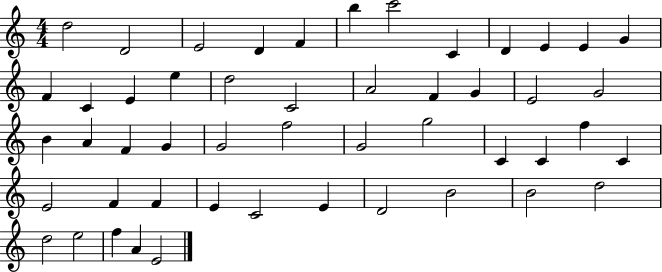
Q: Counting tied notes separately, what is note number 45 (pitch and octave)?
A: D5